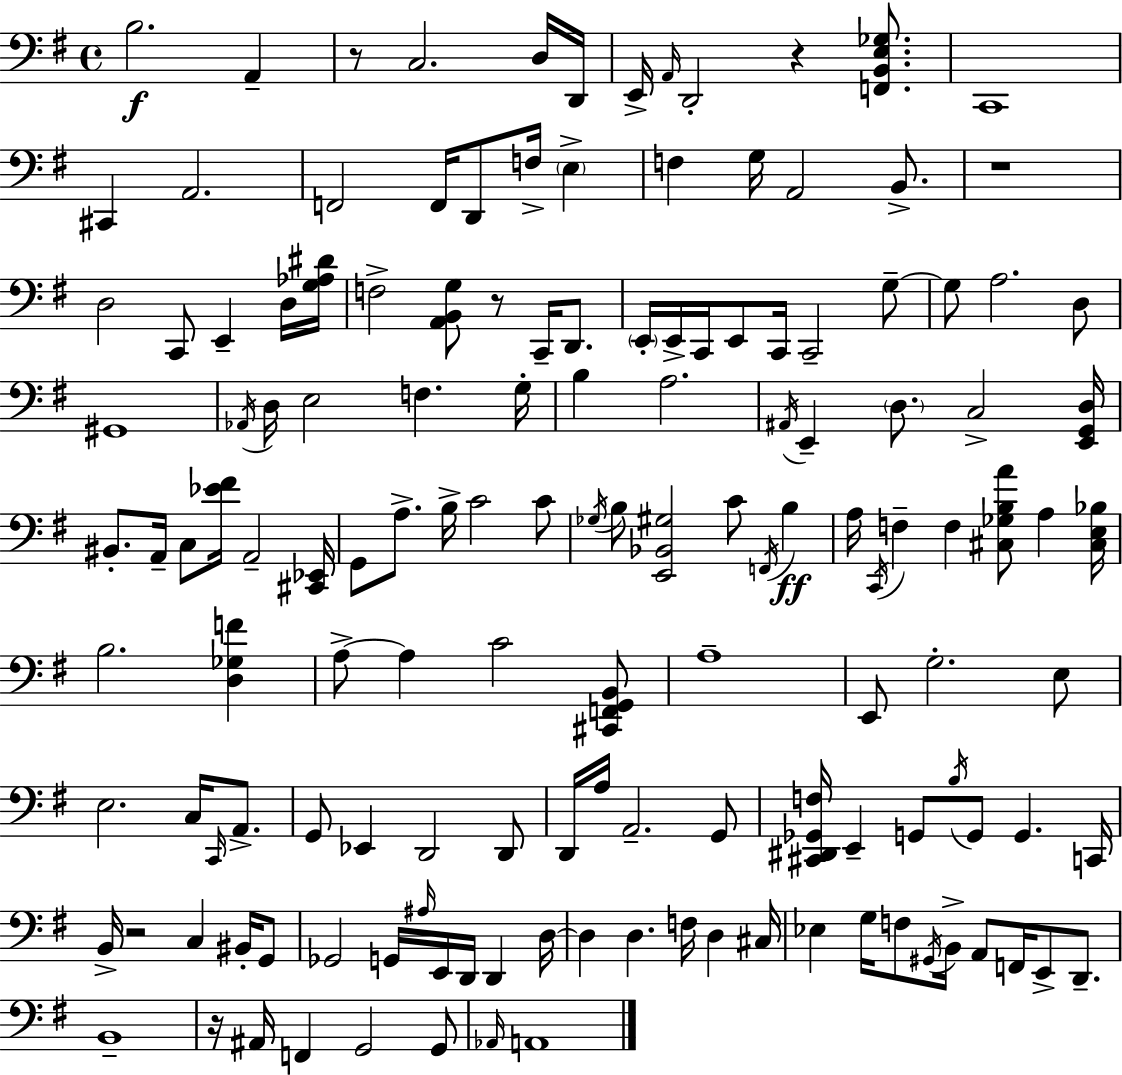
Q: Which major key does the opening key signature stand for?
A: G major